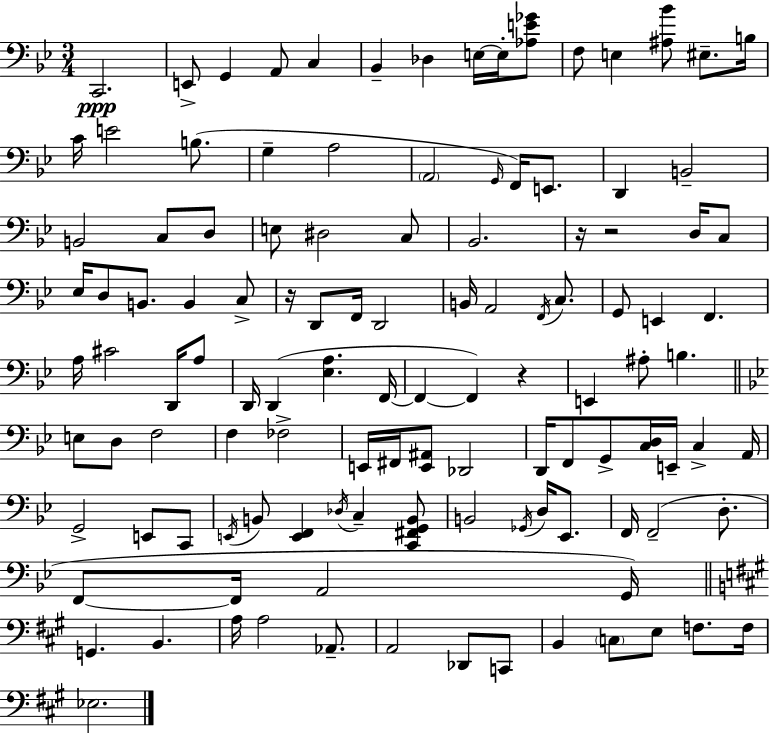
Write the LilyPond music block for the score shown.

{
  \clef bass
  \numericTimeSignature
  \time 3/4
  \key g \minor
  c,2.\ppp | e,8-> g,4 a,8 c4 | bes,4-- des4 e16~ e16-. <aes e' ges'>8 | f8 e4 <ais bes'>8 eis8.-- b16 | \break c'16 e'2 b8.( | g4-- a2 | \parenthesize a,2 \grace { g,16 }) f,16 e,8. | d,4 b,2-- | \break b,2 c8 d8 | e8 dis2 c8 | bes,2. | r16 r2 d16 c8 | \break ees16 d8 b,8. b,4 c8-> | r16 d,8 f,16 d,2 | b,16 a,2 \acciaccatura { f,16 } c8. | g,8 e,4 f,4. | \break a16 cis'2 d,16 a8 | d,16 d,4( <ees a>4. f,16~ | f,4~ f,4) r4 | e,4 ais8-. b4. | \break \bar "||" \break \key bes \major e8 d8 f2 | f4 fes2-> | e,16 fis,16 <e, ais,>8 des,2 | d,16 f,8 g,8-> <c d>16 e,16-- c4-> a,16 | \break g,2-> e,8 c,8 | \acciaccatura { e,16 } b,8 <e, f,>4 \acciaccatura { des16 } c4-- <c, fis, g, b,>8 | b,2 \acciaccatura { ges,16 } d16 ees,8. | f,16 f,2--( d8.-. | \break f,8~ f,16 a,2 g,16) | \bar "||" \break \key a \major g,4. b,4. | a16 a2 aes,8.-- | a,2 des,8 c,8 | b,4 \parenthesize c8 e8 f8. f16 | \break ees2. | \bar "|."
}